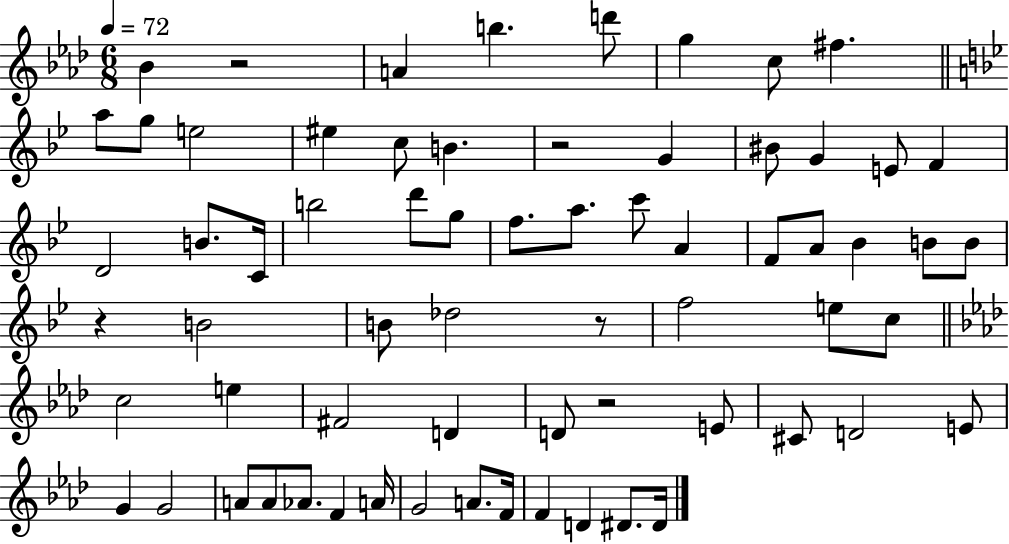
Bb4/q R/h A4/q B5/q. D6/e G5/q C5/e F#5/q. A5/e G5/e E5/h E#5/q C5/e B4/q. R/h G4/q B#4/e G4/q E4/e F4/q D4/h B4/e. C4/s B5/h D6/e G5/e F5/e. A5/e. C6/e A4/q F4/e A4/e Bb4/q B4/e B4/e R/q B4/h B4/e Db5/h R/e F5/h E5/e C5/e C5/h E5/q F#4/h D4/q D4/e R/h E4/e C#4/e D4/h E4/e G4/q G4/h A4/e A4/e Ab4/e. F4/q A4/s G4/h A4/e. F4/s F4/q D4/q D#4/e. D#4/s